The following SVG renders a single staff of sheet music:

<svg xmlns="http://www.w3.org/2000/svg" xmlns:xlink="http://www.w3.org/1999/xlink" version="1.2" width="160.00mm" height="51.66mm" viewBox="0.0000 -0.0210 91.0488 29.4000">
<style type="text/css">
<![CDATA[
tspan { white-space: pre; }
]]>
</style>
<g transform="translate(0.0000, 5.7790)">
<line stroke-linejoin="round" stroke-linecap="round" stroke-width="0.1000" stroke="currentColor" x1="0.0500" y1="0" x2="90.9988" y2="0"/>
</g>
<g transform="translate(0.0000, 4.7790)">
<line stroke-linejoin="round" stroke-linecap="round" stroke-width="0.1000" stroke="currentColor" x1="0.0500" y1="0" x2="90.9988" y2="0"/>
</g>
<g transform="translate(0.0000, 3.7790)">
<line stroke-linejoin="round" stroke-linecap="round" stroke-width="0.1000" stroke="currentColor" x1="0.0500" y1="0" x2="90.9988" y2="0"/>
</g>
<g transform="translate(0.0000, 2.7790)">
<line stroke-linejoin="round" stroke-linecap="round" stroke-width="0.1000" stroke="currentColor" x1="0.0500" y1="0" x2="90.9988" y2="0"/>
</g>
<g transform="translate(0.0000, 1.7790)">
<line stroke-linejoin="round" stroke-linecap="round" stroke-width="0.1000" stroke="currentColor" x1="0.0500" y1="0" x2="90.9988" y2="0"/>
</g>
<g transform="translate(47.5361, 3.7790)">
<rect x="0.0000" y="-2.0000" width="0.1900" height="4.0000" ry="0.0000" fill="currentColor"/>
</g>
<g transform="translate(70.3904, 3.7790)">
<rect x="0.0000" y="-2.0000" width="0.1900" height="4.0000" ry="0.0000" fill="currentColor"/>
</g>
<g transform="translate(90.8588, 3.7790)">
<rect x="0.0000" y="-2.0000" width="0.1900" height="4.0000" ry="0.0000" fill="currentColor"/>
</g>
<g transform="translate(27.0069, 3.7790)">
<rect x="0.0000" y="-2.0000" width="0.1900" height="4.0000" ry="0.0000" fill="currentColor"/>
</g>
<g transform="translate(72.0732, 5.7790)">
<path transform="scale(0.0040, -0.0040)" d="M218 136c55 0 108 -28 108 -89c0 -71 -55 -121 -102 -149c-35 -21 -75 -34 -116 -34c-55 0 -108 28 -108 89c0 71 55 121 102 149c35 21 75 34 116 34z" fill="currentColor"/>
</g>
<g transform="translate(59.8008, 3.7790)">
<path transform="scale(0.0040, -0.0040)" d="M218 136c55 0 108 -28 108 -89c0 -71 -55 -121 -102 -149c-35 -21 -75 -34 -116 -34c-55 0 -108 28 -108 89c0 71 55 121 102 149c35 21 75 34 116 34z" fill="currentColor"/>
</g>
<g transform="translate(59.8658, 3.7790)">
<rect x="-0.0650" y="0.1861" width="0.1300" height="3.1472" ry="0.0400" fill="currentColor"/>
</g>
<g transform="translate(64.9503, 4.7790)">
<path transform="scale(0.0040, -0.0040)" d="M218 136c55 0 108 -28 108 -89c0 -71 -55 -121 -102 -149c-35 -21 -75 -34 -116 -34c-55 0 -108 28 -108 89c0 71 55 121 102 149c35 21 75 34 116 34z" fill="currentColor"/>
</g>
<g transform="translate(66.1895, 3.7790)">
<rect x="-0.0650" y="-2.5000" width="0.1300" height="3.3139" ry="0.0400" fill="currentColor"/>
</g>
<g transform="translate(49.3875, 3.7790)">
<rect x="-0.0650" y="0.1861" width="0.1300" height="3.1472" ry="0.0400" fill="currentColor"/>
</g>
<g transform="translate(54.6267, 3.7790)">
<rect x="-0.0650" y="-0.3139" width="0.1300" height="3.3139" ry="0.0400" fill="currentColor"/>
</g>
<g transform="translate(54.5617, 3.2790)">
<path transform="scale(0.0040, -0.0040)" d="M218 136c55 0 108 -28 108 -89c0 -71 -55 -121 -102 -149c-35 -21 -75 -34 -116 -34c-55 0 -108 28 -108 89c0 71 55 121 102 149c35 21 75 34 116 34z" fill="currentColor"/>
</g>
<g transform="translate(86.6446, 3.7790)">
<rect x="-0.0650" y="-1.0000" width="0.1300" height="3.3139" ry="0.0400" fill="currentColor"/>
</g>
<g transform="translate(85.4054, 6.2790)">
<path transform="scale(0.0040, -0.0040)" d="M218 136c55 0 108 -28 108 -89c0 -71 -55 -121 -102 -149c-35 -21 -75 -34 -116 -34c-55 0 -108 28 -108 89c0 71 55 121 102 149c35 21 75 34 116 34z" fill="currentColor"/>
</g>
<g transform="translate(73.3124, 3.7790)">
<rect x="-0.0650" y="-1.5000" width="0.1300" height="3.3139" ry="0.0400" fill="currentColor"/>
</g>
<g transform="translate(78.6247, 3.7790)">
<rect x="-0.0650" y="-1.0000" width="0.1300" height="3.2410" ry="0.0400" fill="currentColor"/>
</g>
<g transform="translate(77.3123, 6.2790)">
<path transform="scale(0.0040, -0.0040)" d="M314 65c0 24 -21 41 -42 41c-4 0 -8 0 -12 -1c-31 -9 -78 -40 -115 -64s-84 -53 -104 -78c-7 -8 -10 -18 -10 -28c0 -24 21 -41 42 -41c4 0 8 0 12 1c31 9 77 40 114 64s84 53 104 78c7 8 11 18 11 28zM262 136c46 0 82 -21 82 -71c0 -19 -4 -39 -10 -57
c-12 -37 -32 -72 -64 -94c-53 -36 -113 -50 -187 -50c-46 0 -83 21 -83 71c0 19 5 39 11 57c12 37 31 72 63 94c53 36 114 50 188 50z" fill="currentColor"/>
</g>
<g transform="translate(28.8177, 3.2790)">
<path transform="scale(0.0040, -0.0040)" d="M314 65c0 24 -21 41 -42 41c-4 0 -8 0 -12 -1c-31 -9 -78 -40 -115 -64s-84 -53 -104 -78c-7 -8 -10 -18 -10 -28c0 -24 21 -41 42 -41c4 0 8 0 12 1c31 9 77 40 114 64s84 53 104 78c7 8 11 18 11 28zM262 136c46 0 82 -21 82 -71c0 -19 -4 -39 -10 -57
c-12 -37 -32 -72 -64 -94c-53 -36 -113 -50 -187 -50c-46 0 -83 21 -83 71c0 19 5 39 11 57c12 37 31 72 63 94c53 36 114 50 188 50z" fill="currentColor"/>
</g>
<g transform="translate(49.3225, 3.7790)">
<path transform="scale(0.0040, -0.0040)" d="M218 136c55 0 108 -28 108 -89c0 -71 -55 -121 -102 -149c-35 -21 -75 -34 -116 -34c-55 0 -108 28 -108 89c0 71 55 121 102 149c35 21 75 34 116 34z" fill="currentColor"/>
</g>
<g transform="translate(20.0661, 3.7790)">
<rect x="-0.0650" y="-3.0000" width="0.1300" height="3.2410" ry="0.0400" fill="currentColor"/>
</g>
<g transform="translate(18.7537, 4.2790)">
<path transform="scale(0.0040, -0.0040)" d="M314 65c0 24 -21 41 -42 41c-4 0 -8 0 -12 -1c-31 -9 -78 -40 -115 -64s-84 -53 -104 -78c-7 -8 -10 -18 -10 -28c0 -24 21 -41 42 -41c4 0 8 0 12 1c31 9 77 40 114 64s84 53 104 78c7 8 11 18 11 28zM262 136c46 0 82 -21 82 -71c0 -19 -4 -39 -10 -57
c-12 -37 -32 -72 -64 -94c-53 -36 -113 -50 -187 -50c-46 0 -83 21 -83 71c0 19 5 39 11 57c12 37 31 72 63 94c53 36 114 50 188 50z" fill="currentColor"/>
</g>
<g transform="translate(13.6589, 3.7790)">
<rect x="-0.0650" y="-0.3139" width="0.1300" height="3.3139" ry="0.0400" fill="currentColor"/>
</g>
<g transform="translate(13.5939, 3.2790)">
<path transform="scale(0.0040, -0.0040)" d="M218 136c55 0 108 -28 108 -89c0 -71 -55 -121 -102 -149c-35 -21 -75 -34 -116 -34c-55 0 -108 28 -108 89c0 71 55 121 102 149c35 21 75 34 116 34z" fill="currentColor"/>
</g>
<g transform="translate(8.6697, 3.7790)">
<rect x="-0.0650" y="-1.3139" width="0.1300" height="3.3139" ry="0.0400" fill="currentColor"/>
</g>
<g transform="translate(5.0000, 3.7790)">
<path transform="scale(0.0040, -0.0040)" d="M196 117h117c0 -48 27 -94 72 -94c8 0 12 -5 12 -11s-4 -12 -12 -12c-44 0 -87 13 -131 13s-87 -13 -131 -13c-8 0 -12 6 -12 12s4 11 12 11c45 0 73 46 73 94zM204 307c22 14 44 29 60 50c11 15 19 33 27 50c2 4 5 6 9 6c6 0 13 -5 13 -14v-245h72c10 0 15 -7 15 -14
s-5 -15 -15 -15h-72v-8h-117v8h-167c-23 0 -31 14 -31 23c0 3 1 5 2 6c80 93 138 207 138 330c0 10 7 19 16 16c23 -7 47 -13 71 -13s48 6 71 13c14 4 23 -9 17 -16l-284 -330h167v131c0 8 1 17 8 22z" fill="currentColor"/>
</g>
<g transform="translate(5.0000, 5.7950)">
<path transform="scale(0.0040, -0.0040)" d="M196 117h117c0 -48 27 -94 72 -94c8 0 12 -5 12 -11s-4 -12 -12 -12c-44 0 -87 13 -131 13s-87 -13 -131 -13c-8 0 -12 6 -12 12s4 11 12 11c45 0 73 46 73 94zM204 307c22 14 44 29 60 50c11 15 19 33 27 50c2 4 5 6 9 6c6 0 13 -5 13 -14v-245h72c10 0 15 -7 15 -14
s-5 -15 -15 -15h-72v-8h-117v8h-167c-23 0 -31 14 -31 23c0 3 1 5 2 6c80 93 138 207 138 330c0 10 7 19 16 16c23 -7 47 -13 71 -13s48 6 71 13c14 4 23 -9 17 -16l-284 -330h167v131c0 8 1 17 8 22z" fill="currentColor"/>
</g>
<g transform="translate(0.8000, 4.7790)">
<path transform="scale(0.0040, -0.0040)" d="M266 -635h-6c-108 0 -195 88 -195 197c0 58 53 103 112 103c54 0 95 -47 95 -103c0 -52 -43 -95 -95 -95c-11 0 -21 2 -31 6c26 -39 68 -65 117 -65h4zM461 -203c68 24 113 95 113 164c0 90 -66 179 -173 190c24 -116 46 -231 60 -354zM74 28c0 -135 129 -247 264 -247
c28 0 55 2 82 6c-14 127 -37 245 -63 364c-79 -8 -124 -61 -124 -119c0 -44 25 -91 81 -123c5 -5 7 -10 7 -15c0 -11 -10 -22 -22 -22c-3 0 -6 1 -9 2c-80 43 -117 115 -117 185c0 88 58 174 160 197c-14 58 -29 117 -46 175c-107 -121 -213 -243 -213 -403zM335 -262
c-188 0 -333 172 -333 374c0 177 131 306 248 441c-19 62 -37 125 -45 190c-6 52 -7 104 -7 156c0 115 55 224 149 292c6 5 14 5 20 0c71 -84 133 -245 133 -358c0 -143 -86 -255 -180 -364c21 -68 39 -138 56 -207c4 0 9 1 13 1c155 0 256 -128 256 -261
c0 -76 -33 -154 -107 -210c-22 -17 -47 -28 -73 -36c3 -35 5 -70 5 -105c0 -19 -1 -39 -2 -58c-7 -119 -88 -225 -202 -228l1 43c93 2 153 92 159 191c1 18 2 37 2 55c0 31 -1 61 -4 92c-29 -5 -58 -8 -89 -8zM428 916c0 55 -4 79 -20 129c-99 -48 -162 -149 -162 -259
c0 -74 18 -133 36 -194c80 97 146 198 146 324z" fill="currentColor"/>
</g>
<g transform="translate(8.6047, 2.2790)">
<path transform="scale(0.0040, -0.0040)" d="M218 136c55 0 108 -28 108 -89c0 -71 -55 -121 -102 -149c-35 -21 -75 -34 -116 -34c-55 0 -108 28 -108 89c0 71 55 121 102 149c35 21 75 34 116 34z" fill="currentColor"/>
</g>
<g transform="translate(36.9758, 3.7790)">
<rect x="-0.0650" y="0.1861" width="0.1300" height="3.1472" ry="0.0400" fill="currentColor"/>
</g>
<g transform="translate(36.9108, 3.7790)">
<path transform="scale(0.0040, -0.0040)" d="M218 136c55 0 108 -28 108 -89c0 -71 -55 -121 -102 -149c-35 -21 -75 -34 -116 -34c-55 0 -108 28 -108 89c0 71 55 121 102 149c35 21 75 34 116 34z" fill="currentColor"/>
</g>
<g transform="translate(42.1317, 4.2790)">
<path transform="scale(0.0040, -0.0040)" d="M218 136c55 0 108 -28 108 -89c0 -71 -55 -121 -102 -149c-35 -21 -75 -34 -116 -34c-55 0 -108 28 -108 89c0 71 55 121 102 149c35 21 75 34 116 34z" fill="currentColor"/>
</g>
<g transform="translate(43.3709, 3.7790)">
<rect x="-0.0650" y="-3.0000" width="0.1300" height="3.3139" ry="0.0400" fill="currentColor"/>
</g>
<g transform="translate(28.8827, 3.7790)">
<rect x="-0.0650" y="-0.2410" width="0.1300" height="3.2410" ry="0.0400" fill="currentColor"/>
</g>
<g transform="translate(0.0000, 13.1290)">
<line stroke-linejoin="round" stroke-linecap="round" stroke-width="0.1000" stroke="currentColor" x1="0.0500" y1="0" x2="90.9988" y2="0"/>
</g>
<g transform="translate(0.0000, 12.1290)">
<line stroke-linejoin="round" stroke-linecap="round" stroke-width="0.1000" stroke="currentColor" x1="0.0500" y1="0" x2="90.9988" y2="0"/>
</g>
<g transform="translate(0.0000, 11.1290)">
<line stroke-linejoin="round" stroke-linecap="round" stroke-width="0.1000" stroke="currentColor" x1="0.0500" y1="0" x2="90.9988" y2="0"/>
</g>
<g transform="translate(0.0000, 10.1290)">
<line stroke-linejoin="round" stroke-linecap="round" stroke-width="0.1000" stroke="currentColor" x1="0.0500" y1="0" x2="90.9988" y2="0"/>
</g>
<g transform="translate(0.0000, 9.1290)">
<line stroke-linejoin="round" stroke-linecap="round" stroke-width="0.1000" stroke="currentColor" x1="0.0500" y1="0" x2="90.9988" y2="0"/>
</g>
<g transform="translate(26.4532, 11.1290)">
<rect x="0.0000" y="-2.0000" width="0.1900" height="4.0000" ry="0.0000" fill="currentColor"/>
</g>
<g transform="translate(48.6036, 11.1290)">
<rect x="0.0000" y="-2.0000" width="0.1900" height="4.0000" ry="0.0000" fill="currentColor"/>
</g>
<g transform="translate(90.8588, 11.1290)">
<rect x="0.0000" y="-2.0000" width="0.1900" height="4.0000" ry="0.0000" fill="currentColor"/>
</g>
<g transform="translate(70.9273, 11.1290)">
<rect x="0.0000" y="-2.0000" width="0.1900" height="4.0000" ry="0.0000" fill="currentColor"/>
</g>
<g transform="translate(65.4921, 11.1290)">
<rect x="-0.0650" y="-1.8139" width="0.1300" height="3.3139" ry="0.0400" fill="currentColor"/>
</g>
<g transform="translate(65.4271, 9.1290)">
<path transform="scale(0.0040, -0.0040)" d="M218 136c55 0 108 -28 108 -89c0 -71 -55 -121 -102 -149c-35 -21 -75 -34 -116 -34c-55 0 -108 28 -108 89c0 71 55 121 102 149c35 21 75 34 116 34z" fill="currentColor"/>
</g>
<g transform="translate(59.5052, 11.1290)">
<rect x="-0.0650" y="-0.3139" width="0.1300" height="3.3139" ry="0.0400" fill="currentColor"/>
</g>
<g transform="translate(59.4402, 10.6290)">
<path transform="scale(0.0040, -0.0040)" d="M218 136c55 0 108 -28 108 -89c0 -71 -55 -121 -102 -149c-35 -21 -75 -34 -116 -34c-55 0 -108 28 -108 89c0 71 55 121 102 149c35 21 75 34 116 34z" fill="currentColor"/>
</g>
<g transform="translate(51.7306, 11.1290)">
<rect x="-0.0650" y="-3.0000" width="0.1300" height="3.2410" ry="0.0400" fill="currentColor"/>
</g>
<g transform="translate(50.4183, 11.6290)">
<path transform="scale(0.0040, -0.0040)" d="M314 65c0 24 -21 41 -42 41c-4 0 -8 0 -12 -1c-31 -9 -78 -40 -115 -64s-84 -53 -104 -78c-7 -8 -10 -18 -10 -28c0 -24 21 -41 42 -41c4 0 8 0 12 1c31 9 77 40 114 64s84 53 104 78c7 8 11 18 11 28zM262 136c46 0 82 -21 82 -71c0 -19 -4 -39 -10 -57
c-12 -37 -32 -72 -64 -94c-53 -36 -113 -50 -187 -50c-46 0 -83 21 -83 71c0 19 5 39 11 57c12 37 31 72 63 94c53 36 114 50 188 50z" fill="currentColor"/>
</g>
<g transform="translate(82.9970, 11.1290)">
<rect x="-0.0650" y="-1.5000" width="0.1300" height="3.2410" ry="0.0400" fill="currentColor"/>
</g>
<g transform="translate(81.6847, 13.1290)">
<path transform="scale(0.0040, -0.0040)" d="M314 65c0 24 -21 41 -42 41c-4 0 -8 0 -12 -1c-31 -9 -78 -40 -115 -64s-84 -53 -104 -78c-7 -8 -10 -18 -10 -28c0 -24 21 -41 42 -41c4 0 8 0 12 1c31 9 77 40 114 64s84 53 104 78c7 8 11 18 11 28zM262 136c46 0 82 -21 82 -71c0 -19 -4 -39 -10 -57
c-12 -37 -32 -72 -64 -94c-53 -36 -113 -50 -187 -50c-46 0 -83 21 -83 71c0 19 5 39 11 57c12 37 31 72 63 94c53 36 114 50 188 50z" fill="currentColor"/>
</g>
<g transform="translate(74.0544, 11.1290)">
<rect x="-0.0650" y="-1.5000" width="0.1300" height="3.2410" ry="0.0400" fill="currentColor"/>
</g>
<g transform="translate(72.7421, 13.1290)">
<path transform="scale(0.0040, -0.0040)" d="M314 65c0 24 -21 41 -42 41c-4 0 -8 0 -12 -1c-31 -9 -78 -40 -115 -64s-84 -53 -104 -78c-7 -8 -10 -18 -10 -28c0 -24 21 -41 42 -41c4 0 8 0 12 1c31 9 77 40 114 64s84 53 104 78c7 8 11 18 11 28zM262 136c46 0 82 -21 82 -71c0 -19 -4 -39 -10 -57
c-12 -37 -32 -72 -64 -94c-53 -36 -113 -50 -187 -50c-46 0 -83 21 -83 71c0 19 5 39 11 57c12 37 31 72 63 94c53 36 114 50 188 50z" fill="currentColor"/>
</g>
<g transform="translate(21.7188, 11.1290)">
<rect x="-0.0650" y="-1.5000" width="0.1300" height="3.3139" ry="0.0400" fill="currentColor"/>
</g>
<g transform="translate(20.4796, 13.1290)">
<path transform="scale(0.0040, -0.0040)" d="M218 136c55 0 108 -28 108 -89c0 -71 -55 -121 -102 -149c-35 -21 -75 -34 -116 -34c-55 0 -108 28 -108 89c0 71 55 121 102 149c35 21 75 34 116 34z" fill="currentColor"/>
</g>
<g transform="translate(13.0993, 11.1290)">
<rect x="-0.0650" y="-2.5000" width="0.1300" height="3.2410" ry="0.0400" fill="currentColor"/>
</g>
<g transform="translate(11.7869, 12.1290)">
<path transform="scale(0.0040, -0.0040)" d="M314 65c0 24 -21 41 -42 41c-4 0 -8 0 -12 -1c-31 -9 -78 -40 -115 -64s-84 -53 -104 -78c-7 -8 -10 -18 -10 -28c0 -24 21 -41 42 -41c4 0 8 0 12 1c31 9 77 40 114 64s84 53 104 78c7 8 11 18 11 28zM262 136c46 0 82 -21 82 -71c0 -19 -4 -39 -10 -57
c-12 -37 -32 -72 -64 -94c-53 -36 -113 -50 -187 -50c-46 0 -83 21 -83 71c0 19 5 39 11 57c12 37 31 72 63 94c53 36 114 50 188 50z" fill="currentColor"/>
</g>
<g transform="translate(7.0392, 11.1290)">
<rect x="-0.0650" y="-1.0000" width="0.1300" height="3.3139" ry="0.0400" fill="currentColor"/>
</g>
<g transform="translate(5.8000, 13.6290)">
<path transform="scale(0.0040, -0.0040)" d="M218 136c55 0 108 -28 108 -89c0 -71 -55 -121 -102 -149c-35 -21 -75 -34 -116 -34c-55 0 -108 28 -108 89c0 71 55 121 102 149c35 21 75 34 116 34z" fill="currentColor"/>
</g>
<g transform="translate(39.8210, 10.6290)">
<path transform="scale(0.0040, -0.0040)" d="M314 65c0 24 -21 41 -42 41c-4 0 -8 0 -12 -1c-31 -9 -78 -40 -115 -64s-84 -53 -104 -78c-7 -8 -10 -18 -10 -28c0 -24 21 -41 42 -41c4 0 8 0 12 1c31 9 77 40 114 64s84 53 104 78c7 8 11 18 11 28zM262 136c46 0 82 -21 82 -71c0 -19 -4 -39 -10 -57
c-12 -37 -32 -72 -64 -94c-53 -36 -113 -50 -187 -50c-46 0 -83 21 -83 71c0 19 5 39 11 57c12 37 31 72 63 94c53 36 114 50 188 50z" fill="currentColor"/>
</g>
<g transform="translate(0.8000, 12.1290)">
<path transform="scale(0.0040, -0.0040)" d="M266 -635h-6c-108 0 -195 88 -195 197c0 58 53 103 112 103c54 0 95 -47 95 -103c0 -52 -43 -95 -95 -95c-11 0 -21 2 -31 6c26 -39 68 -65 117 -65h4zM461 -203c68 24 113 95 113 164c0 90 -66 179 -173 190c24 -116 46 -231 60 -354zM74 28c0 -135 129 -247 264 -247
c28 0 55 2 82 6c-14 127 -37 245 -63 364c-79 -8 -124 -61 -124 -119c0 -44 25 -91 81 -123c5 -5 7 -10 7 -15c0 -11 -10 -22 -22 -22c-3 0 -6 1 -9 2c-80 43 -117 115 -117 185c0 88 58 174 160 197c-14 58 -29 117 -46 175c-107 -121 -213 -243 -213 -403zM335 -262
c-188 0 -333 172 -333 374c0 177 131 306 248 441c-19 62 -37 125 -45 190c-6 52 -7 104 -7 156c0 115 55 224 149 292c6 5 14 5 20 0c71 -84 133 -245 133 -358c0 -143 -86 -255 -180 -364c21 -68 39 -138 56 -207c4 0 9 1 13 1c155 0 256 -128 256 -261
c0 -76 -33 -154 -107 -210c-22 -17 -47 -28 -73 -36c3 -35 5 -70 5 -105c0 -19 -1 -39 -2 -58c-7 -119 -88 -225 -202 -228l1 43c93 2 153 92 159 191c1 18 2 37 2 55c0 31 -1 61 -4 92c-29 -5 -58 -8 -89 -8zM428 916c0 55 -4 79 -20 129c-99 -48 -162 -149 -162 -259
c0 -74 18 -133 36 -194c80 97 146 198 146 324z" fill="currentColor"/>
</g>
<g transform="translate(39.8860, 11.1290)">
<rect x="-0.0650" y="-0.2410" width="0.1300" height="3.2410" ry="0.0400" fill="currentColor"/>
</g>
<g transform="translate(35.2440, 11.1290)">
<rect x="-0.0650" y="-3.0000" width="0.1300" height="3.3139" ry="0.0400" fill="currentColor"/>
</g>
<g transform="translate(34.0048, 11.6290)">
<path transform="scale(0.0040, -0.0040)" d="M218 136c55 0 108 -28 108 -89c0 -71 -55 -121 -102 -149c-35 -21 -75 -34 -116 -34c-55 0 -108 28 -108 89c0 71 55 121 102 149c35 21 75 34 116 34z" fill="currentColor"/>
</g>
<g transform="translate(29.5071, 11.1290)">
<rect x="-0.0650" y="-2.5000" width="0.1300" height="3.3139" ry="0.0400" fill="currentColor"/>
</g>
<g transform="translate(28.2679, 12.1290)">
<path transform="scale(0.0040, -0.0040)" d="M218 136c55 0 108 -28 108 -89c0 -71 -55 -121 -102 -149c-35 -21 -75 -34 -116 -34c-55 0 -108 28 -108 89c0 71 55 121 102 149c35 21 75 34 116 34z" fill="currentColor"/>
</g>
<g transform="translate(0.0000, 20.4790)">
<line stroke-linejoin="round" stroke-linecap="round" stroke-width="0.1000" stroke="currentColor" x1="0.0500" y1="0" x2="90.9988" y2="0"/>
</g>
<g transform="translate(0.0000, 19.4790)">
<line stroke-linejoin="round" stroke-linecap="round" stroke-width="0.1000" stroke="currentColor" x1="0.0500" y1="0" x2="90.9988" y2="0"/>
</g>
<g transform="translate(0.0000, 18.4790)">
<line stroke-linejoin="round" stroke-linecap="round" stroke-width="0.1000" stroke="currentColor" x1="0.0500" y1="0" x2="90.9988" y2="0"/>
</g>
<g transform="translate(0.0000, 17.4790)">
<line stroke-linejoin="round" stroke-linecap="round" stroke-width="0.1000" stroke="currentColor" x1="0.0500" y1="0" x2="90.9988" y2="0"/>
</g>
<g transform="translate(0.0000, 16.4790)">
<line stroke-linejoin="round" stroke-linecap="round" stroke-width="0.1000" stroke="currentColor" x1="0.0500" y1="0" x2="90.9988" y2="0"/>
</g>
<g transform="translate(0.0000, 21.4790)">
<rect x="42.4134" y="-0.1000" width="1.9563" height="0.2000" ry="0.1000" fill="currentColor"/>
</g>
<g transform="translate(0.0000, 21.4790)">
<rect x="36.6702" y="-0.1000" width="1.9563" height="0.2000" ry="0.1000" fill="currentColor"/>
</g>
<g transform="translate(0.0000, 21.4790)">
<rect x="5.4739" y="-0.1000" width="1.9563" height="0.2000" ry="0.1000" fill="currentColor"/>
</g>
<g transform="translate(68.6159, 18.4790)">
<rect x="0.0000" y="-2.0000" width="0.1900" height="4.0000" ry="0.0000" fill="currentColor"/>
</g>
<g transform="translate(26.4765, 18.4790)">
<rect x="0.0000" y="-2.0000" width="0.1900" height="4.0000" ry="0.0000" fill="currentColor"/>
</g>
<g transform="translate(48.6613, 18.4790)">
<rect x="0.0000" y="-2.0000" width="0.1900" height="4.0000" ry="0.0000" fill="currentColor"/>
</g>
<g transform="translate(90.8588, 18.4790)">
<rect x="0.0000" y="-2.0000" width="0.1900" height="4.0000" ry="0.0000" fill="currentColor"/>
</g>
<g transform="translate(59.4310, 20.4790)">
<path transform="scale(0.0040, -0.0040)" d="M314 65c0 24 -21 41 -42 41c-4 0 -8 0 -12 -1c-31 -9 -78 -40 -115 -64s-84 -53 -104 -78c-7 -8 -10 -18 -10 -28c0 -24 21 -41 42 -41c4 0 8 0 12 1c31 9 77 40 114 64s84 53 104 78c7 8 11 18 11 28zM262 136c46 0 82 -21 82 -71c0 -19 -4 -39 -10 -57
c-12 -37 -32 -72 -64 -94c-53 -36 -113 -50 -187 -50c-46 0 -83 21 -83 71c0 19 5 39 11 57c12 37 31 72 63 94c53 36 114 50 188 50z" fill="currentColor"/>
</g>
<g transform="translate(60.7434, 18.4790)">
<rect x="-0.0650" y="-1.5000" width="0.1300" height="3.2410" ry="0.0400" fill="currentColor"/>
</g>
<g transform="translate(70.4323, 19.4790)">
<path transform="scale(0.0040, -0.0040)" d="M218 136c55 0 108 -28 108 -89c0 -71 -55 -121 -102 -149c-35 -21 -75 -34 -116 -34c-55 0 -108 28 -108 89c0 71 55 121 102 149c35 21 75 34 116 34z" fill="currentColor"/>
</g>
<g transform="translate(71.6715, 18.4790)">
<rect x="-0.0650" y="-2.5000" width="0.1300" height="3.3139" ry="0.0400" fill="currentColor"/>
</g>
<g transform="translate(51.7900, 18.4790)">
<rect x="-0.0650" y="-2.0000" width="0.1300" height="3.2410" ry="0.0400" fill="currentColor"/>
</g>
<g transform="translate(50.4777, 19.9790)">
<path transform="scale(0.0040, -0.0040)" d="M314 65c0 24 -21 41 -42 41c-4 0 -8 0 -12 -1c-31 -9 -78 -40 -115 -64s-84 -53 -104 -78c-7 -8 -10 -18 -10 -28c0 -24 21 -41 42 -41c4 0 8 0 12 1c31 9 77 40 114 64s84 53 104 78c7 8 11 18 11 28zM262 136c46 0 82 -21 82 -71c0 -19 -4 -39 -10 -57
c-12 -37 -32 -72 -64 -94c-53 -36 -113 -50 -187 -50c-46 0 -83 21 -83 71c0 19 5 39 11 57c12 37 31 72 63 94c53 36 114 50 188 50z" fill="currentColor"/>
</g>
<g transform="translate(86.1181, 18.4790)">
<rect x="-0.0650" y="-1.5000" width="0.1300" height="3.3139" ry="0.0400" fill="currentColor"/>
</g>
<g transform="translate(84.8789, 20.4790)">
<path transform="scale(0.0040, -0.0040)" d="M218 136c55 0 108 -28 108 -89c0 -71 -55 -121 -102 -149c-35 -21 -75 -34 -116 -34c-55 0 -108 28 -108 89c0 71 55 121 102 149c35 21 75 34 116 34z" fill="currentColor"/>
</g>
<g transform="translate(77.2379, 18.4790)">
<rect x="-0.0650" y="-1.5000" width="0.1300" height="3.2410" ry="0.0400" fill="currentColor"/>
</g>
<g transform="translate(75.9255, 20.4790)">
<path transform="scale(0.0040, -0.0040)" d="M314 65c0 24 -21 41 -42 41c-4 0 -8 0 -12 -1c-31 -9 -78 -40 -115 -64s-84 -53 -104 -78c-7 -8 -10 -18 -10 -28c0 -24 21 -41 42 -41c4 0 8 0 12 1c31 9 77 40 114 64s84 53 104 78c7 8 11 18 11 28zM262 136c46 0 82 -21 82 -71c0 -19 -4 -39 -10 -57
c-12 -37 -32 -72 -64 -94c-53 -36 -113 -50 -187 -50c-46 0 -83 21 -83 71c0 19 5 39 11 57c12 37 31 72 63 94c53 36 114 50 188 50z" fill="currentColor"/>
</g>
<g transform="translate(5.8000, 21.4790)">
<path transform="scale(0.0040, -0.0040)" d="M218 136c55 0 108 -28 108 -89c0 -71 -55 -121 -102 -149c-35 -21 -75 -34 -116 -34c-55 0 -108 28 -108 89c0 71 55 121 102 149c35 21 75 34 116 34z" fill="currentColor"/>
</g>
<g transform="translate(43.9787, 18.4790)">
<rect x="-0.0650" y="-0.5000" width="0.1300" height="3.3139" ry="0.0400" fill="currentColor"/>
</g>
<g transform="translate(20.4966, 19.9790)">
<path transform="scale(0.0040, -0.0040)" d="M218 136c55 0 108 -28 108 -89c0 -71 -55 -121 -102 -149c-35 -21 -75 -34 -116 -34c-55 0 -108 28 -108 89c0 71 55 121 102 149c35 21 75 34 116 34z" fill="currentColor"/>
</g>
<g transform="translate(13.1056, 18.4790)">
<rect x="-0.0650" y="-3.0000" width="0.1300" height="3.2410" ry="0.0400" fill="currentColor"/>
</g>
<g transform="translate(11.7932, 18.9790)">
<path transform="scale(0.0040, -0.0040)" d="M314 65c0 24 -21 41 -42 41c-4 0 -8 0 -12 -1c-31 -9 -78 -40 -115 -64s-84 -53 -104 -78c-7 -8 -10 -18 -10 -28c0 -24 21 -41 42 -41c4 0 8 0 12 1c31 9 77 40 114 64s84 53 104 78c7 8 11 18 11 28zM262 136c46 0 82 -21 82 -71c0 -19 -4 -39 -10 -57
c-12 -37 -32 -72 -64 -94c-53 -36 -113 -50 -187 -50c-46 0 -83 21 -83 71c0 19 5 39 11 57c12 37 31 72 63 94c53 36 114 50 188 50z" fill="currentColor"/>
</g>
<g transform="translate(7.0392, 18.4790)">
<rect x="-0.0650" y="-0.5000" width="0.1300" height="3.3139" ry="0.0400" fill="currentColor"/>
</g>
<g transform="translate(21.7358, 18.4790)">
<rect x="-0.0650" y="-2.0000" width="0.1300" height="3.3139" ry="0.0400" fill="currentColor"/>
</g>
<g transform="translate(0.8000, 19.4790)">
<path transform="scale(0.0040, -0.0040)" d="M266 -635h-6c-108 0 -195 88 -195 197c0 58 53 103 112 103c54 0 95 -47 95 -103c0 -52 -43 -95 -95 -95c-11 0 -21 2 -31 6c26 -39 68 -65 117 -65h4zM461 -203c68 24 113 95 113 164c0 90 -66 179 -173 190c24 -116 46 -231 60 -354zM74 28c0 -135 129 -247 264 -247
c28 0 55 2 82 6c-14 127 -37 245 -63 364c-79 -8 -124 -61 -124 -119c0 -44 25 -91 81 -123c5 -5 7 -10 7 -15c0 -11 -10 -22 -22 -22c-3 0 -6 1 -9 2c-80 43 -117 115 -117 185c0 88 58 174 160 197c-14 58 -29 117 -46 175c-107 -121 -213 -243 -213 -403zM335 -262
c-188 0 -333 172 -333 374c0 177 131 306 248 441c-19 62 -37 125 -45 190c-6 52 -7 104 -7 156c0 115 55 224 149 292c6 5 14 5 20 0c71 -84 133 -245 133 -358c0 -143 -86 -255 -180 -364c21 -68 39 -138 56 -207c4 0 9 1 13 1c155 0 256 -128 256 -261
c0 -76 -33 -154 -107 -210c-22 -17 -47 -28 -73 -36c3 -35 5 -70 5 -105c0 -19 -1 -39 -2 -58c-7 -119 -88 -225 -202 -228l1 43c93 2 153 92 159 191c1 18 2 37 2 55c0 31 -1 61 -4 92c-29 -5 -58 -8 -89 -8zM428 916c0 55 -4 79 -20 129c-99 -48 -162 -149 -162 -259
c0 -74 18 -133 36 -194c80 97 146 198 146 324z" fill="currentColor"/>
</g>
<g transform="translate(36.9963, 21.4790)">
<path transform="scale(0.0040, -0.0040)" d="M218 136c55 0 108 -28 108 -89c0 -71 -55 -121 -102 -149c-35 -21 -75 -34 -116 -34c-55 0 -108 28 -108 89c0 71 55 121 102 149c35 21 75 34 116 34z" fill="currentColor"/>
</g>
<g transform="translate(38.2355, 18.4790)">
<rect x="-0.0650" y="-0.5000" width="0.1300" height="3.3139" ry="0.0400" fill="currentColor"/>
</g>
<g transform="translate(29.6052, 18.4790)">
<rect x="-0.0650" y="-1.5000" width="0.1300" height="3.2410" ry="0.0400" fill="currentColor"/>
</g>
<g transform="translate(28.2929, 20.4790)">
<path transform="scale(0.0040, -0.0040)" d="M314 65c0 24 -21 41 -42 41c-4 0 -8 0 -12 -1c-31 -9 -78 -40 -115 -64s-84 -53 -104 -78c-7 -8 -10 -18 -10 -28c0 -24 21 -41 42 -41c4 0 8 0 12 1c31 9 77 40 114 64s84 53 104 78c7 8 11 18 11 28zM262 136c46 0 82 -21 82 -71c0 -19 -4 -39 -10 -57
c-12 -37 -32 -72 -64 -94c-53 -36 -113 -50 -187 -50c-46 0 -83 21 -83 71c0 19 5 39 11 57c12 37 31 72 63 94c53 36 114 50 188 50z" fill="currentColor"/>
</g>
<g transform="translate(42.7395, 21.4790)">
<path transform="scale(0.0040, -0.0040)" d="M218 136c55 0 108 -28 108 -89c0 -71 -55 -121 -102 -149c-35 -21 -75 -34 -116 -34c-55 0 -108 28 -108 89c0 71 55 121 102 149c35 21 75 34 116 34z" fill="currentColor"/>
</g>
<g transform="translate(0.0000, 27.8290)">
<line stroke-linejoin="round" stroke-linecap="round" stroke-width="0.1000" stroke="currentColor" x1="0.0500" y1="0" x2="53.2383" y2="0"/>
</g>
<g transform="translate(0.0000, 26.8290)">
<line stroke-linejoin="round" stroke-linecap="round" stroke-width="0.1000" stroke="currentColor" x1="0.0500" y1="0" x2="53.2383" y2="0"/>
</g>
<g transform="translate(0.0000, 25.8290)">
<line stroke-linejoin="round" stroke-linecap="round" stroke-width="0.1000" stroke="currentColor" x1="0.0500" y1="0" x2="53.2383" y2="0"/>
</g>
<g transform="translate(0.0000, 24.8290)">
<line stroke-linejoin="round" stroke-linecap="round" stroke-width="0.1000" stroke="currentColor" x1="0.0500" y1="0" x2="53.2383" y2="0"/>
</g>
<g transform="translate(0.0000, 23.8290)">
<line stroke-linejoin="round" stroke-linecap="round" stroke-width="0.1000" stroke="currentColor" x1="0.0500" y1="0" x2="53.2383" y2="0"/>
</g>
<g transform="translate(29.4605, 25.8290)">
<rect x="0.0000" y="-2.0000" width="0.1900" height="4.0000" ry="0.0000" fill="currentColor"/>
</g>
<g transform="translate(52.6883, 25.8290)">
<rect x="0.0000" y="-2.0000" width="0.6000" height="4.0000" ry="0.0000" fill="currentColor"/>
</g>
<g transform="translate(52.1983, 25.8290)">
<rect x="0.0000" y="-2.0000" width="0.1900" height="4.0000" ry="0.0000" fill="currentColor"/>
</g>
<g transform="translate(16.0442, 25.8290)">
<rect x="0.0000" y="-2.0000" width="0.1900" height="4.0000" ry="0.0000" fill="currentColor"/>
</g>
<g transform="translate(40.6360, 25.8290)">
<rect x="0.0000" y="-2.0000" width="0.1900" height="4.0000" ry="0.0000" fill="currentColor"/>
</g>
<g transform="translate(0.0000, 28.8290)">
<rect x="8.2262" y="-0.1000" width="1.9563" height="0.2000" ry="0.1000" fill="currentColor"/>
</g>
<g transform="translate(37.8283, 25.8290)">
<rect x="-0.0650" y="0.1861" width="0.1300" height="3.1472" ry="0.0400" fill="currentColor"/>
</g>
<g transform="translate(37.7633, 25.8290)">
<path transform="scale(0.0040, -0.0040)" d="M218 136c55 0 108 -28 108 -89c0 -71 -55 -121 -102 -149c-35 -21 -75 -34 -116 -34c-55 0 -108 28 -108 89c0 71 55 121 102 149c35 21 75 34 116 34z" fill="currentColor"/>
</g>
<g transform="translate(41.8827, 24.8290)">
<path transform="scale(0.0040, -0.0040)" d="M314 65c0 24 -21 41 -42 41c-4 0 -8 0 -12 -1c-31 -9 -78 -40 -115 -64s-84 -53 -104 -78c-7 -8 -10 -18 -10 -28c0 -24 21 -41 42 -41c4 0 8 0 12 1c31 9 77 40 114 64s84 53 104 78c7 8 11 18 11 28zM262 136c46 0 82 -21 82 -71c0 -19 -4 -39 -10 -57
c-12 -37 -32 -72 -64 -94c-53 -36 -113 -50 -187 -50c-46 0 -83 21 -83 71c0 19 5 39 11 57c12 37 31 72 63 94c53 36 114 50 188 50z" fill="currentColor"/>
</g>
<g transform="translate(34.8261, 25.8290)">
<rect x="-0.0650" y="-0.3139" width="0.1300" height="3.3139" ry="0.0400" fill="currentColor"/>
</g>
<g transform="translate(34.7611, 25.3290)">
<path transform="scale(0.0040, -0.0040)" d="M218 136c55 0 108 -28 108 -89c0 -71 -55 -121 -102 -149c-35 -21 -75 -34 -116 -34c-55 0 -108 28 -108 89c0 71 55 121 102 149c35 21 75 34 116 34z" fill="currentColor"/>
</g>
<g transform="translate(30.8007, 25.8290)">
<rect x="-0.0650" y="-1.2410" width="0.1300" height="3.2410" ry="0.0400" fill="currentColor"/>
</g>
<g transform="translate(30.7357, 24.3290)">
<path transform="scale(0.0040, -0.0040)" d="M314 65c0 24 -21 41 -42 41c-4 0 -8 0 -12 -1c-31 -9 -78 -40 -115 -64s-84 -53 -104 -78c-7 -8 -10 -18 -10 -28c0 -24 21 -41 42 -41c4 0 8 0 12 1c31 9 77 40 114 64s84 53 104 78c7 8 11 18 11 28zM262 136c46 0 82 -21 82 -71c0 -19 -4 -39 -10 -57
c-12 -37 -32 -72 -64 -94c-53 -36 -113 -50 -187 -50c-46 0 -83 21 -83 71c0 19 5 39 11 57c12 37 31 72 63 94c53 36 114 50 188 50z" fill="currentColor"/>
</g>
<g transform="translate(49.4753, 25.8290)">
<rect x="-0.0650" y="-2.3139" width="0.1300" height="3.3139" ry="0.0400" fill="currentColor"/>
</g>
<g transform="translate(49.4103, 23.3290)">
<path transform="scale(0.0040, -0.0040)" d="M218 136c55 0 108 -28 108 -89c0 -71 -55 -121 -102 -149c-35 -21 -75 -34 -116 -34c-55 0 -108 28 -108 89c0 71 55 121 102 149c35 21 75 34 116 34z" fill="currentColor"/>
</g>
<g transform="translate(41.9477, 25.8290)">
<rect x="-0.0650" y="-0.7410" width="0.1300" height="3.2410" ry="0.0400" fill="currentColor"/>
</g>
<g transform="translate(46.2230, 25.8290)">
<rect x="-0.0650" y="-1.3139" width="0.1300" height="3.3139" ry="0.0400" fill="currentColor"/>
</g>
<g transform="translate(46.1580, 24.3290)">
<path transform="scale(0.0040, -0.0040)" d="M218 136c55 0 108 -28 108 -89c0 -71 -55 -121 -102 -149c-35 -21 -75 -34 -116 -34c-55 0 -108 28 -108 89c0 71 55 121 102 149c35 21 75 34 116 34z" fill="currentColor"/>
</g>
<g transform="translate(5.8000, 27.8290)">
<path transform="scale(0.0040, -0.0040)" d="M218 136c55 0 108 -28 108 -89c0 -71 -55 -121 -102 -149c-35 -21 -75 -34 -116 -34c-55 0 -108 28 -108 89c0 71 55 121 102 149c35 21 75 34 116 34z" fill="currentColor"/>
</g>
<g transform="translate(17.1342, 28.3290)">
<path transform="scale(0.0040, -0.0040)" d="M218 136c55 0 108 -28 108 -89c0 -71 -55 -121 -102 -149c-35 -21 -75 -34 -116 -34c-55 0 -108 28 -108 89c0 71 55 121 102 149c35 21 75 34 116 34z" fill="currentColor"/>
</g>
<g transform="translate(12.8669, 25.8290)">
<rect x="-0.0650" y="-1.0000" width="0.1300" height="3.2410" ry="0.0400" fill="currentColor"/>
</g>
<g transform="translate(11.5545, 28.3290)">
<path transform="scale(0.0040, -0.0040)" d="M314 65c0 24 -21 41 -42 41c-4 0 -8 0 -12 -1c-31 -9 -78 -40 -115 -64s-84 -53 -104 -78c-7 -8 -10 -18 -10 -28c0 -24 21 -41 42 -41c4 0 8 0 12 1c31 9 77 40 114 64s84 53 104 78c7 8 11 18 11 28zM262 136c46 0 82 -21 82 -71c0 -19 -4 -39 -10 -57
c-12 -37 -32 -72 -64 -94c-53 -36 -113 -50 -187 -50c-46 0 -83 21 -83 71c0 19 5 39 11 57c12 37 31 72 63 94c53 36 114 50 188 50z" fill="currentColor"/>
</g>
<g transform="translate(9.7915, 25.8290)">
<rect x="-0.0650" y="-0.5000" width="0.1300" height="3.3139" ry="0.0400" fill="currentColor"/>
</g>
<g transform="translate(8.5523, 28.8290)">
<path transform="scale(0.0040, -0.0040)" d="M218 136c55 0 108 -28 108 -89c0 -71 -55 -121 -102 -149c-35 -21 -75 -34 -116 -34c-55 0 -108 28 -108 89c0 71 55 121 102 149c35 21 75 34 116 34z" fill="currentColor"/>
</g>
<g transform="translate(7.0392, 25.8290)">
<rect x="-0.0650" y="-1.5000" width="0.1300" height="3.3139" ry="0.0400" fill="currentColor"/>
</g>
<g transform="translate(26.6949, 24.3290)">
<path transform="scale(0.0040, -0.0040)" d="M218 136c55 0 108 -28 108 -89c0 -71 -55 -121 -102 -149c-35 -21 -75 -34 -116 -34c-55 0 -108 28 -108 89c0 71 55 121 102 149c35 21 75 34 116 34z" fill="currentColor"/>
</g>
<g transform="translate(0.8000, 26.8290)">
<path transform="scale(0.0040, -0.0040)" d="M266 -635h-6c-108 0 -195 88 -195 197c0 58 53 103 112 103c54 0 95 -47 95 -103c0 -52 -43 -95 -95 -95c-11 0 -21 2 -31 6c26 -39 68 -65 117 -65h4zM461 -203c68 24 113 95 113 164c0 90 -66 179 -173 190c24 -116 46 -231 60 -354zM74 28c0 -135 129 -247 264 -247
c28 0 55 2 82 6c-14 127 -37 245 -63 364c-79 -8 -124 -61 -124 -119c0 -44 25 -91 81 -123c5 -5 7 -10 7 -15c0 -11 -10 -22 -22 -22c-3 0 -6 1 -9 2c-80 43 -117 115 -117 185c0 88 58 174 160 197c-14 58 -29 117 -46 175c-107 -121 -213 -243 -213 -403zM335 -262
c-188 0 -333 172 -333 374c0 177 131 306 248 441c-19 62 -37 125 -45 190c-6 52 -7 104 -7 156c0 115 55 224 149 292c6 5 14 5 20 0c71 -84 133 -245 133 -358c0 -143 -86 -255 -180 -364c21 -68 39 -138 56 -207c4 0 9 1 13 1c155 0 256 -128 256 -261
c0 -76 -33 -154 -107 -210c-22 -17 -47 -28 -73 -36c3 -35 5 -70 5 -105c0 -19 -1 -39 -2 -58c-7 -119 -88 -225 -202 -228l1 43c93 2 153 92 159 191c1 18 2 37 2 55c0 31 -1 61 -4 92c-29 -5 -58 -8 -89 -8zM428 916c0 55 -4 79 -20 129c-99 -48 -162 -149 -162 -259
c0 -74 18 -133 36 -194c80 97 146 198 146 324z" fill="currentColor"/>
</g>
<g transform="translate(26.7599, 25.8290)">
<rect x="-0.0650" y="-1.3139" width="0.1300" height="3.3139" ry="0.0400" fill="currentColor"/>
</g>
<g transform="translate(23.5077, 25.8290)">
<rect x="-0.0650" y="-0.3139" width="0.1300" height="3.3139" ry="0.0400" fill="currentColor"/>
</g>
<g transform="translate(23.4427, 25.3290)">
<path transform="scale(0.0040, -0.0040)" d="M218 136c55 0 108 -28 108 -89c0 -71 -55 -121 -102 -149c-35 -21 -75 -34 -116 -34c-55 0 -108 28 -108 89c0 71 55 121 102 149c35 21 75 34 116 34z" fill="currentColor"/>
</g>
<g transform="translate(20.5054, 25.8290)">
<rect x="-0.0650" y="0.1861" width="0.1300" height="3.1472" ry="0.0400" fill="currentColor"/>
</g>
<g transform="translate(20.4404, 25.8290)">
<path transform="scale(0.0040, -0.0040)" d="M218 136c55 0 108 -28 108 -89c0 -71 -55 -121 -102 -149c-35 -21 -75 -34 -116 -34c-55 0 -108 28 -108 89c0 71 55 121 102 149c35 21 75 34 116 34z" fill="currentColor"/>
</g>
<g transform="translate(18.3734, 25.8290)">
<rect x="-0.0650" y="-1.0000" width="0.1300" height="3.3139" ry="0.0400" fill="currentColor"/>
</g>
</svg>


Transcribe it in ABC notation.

X:1
T:
M:4/4
L:1/8
K:C
e2 c2 A4 | c4 B2 A2 | B2 c2 B2 G2 | E2 D4 D2 |
D2 G4 E2 | G2 A2 c4 | A4 c2 f2 | E4 E4 |
C2 A4 F2 | E4 C2 C2 | F4 E4 | G2 E4 E2 |
E2 C2 D4 | D2 B2 c2 e2 | e4 c2 B2 | d4 e2 g2 |]